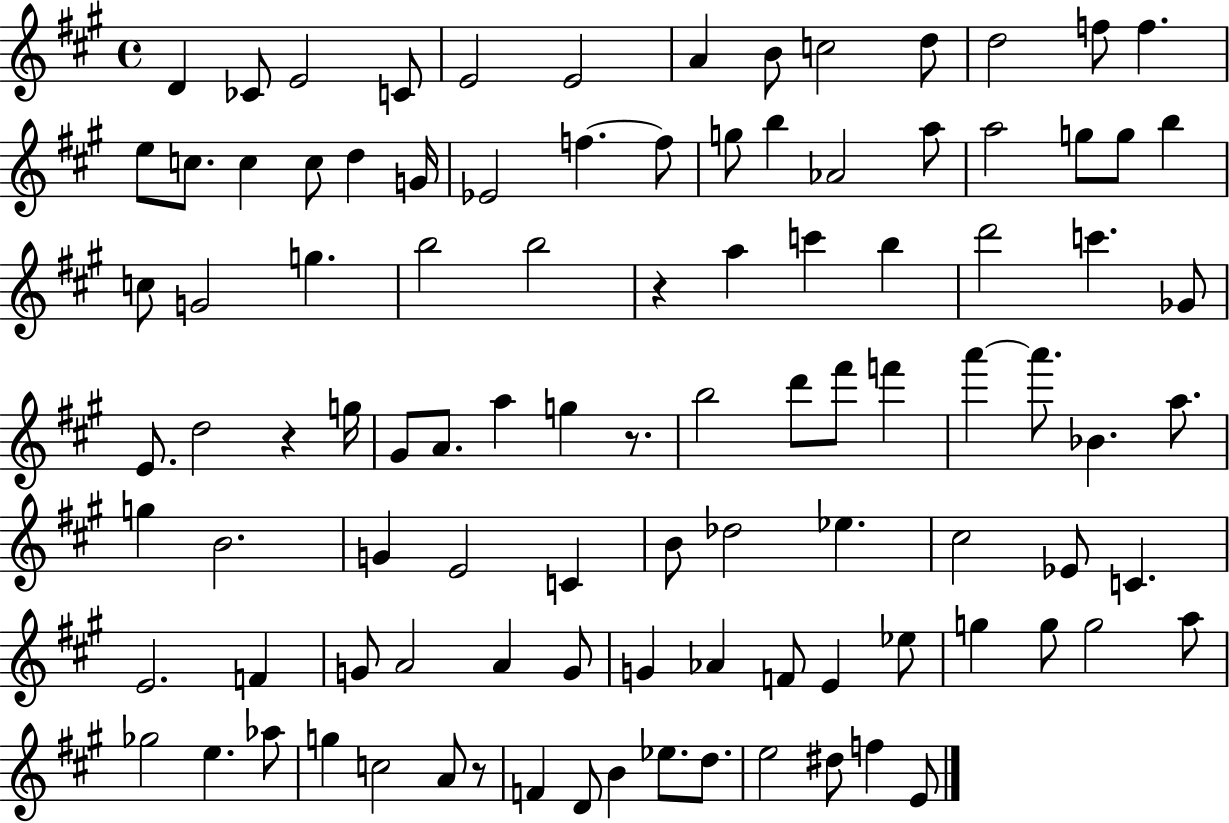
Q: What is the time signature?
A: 4/4